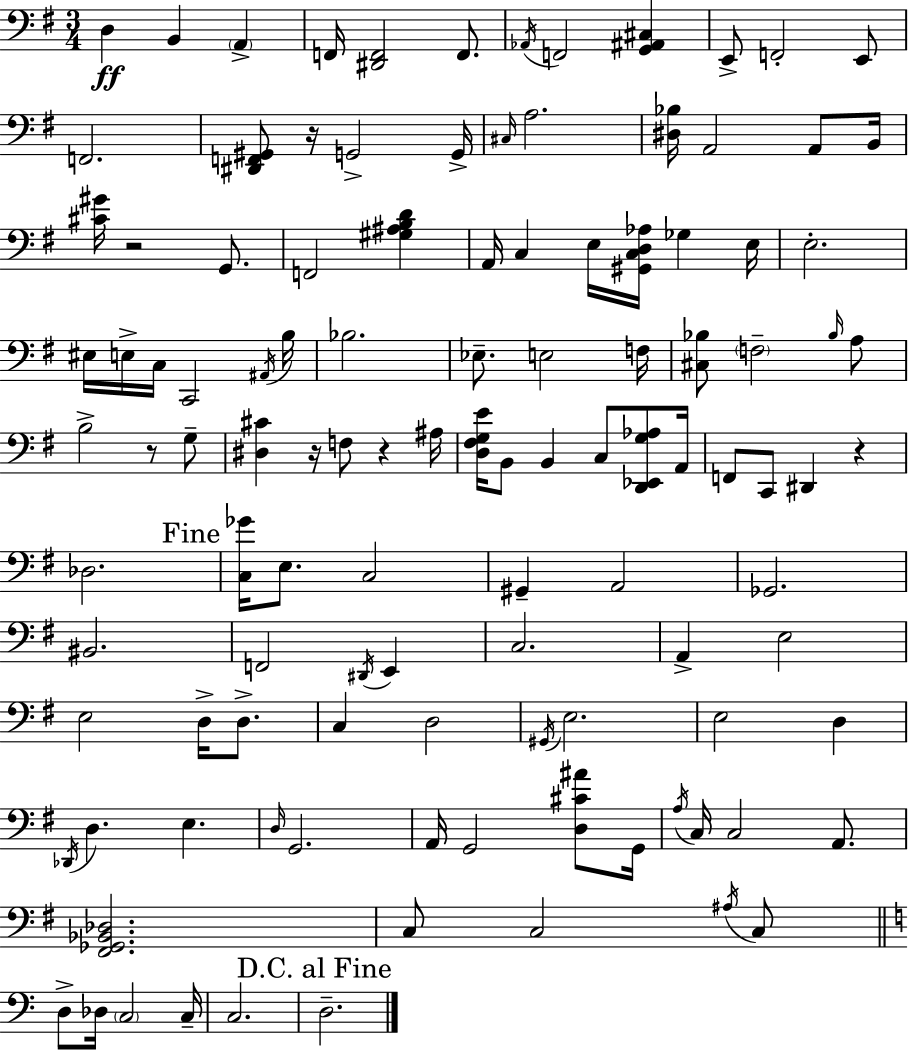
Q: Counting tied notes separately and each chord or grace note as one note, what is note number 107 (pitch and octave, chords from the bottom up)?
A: C3